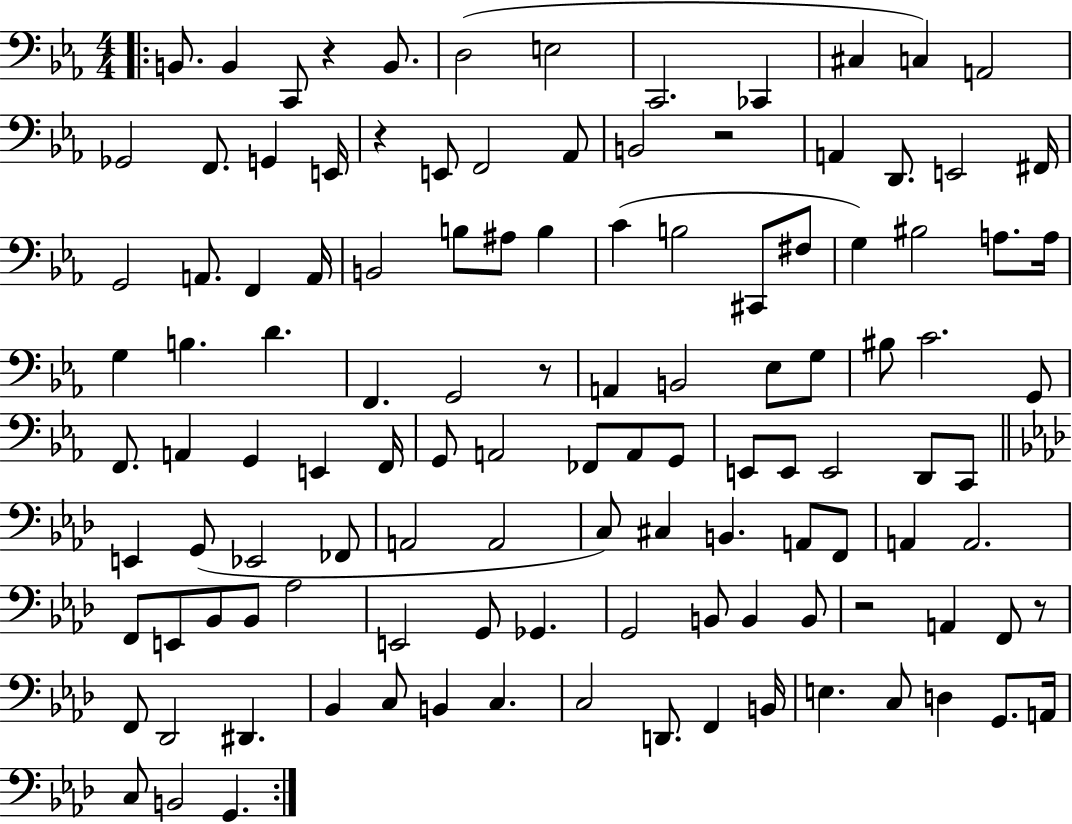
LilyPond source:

{
  \clef bass
  \numericTimeSignature
  \time 4/4
  \key ees \major
  \repeat volta 2 { \bar ".|:" b,8. b,4 c,8 r4 b,8. | d2( e2 | c,2. ces,4 | cis4 c4) a,2 | \break ges,2 f,8. g,4 e,16 | r4 e,8 f,2 aes,8 | b,2 r2 | a,4 d,8. e,2 fis,16 | \break g,2 a,8. f,4 a,16 | b,2 b8 ais8 b4 | c'4( b2 cis,8 fis8 | g4) bis2 a8. a16 | \break g4 b4. d'4. | f,4. g,2 r8 | a,4 b,2 ees8 g8 | bis8 c'2. g,8 | \break f,8. a,4 g,4 e,4 f,16 | g,8 a,2 fes,8 a,8 g,8 | e,8 e,8 e,2 d,8 c,8 | \bar "||" \break \key aes \major e,4 g,8( ees,2 fes,8 | a,2 a,2 | c8) cis4 b,4. a,8 f,8 | a,4 a,2. | \break f,8 e,8 bes,8 bes,8 aes2 | e,2 g,8 ges,4. | g,2 b,8 b,4 b,8 | r2 a,4 f,8 r8 | \break f,8 des,2 dis,4. | bes,4 c8 b,4 c4. | c2 d,8. f,4 b,16 | e4. c8 d4 g,8. a,16 | \break c8 b,2 g,4. | }
}